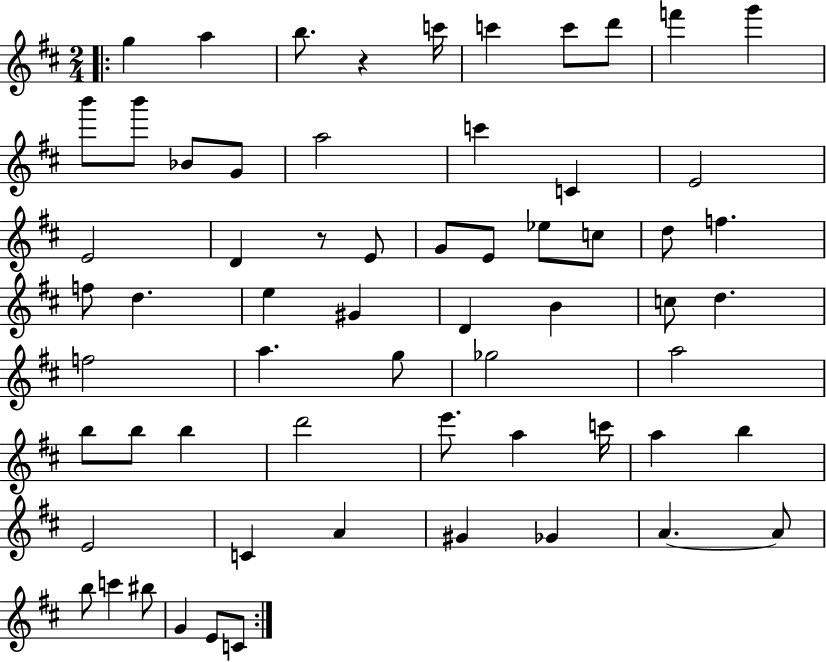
{
  \clef treble
  \numericTimeSignature
  \time 2/4
  \key d \major
  \repeat volta 2 { \bar ".|:" g''4 a''4 | b''8. r4 c'''16 | c'''4 c'''8 d'''8 | f'''4 g'''4 | \break b'''8 b'''8 bes'8 g'8 | a''2 | c'''4 c'4 | e'2 | \break e'2 | d'4 r8 e'8 | g'8 e'8 ees''8 c''8 | d''8 f''4. | \break f''8 d''4. | e''4 gis'4 | d'4 b'4 | c''8 d''4. | \break f''2 | a''4. g''8 | ges''2 | a''2 | \break b''8 b''8 b''4 | d'''2 | e'''8. a''4 c'''16 | a''4 b''4 | \break e'2 | c'4 a'4 | gis'4 ges'4 | a'4.~ a'8 | \break b''8 c'''4 bis''8 | g'4 e'8 c'8 | }
}